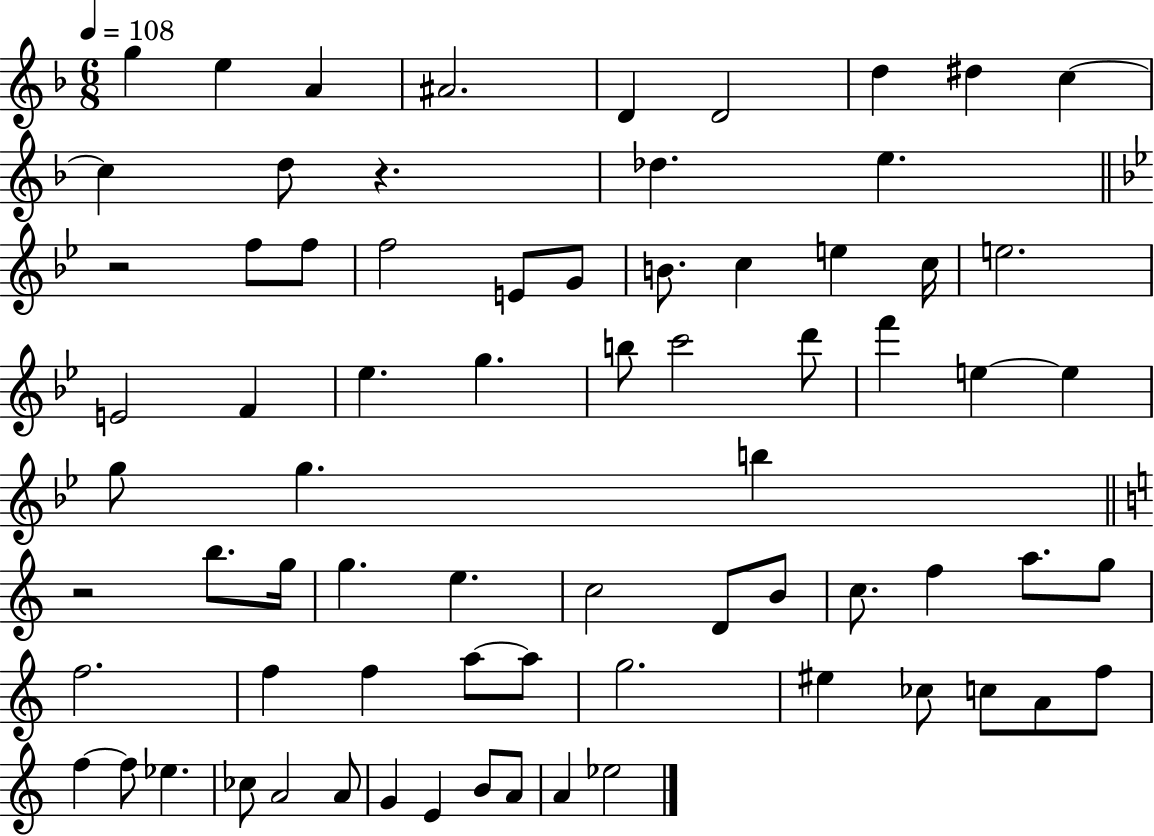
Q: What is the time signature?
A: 6/8